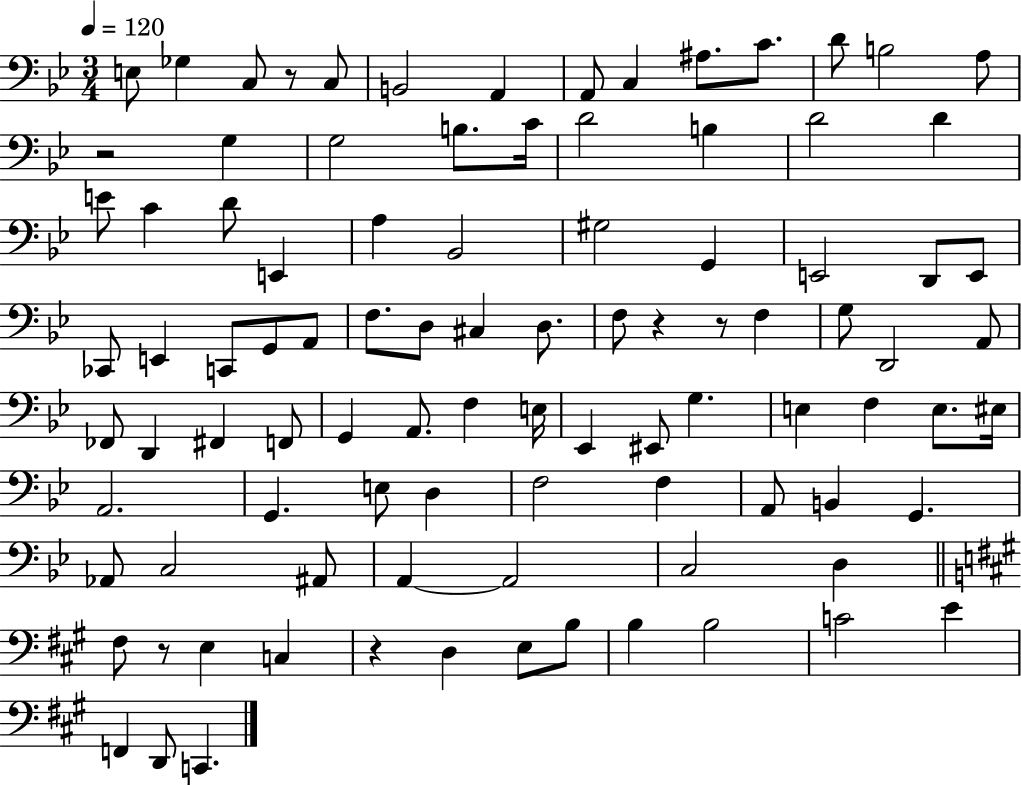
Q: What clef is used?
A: bass